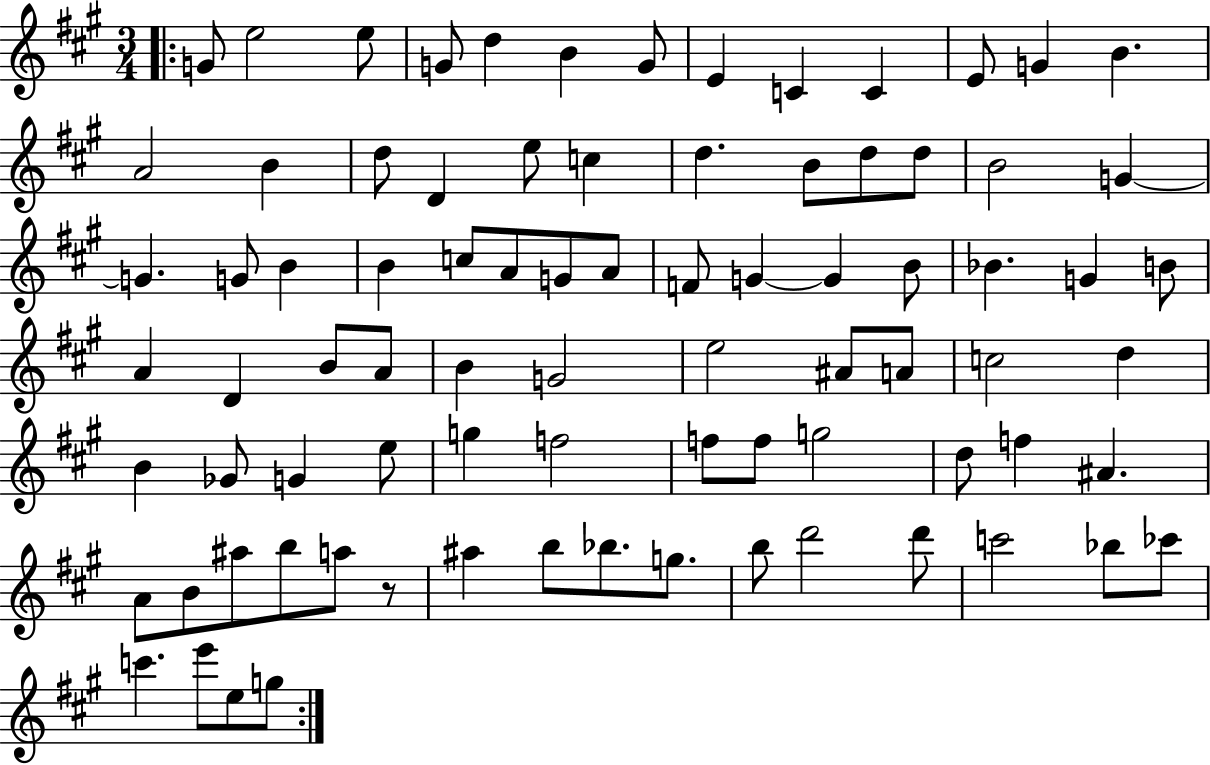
X:1
T:
M:3/4
L:1/8
K:A
|: =G e4 e | =G d2 B2 =G | E2 =C2 =C2 | E =G2 B3 |
A4 B2 | d D2 e =c2 | d3 B d d | B4 =G2- |
=G3 =G B2 | B2 =c A =G A | =F =G2- =G2 B | _B3 =G2 =B |
A2 D2 B A | B2 =G4 | e4 ^A =A | =c4 d2 |
B2 _G =G2 e | =g2 =f4 | =f =f =g4 | d =f2 ^A3 |
A B ^a b =a z | ^a2 b _b3/2 =g3/2 | b d'4 d' | =c'4 _b _c' |
=c'3 e' e =g :|